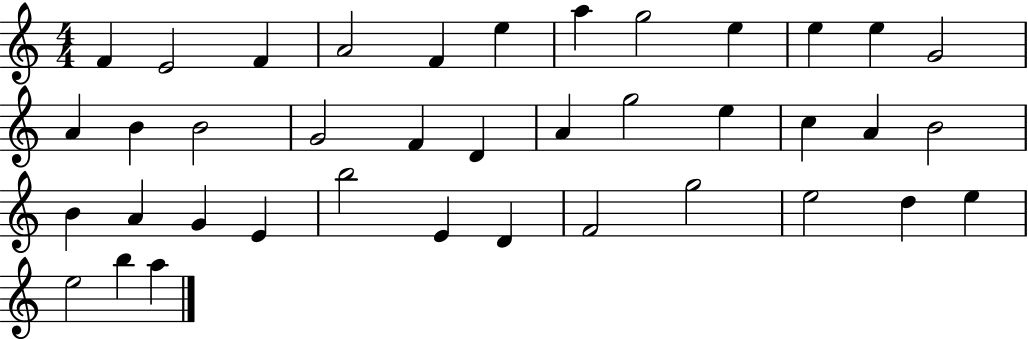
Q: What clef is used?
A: treble